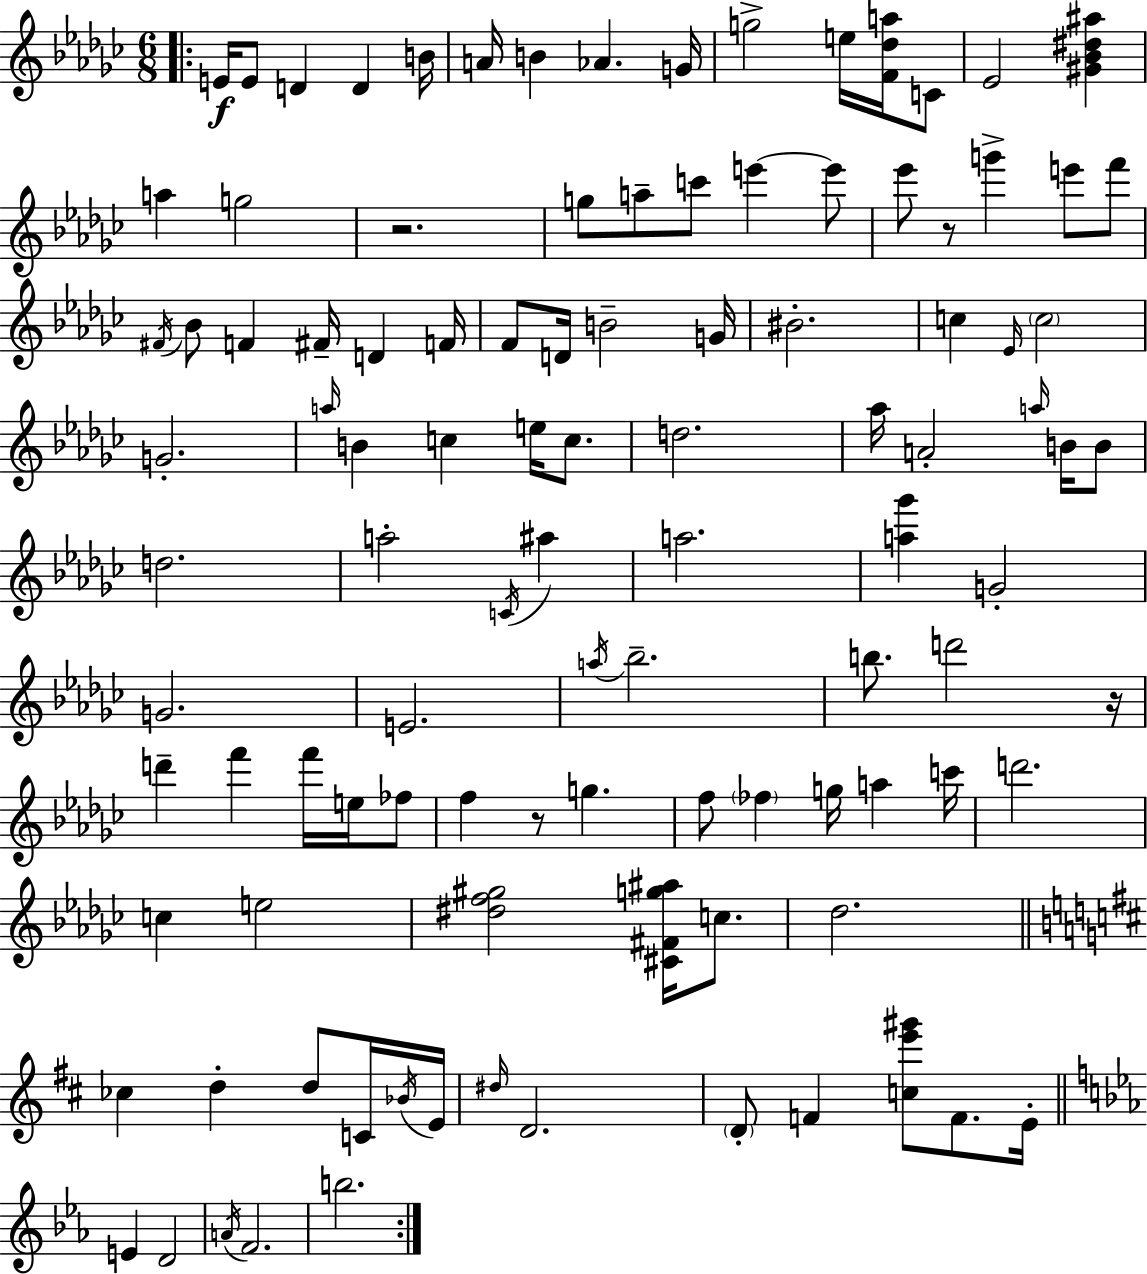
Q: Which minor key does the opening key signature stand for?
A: Eb minor